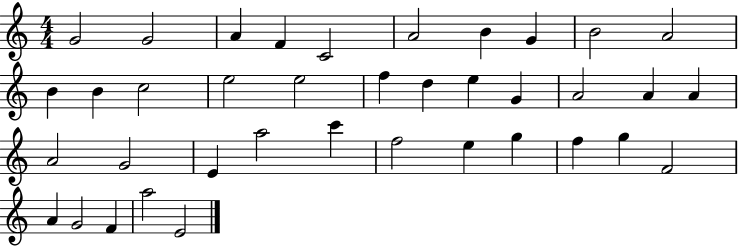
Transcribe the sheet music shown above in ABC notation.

X:1
T:
M:4/4
L:1/8
K:C
G4 G4 | A2 F2 C4 | A4 B2 G2 | B4 A4 |
B2 B2 c4 | e4 e4 | f2 d2 e2 G2 | A4 A2 A2 |
A4 G4 | E2 a4 c'2 | f4 e2 g2 | f2 g2 F4 |
A2 G4 F2 | a4 E4 |]